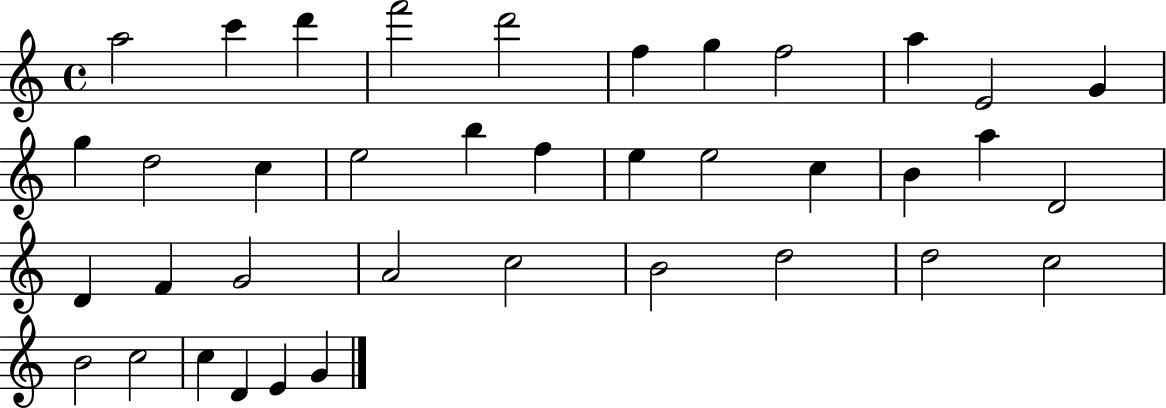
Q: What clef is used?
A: treble